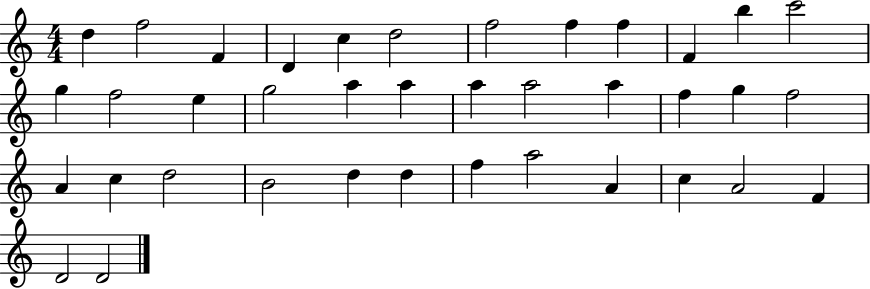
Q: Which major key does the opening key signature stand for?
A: C major